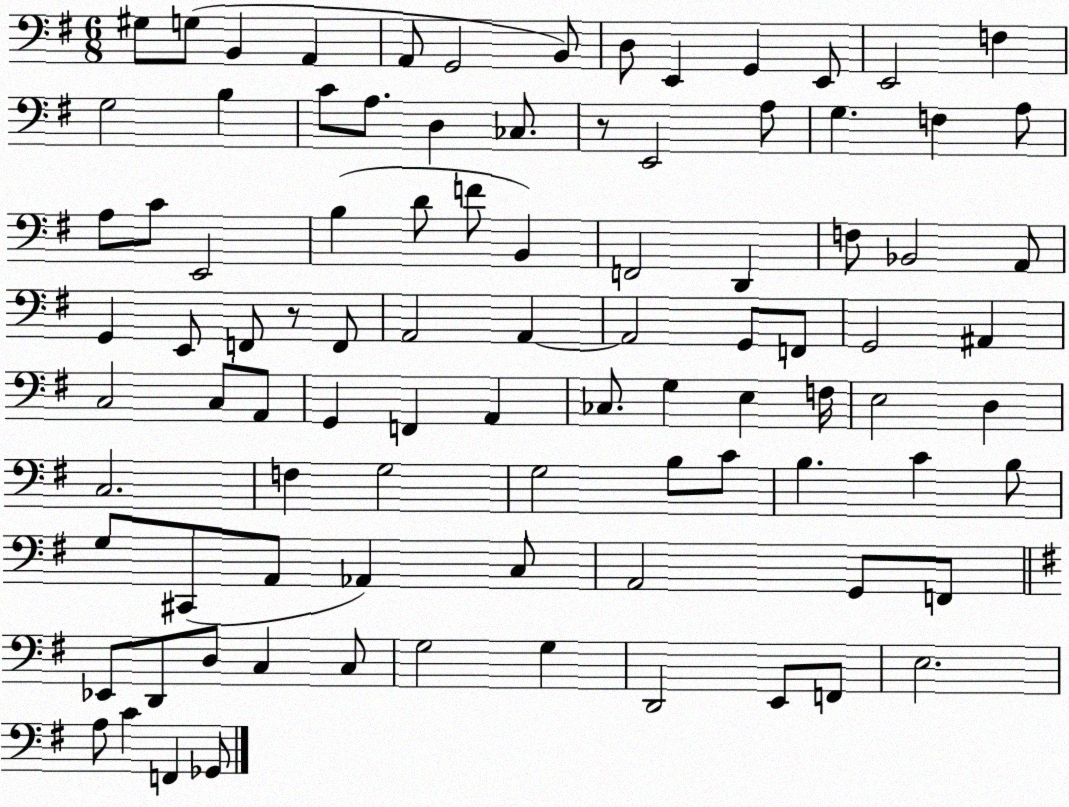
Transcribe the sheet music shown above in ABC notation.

X:1
T:
M:6/8
L:1/8
K:G clef=bass
^G, (=G, B,,2 A,,2 | A,, G,,4 B,,) | D, E,,2 G,,2 E,, | E,,4 =F,2 |
G,4 B,2 | C A,3/2 D,2 _C,3/2 | z E,,4 A, | G,3 =F,2 A, |
A, C E,,4 | (B,2 D =F B,,2) | =F,,4 D,,2 | =F, _B,,4 A,, |
G,,2 E,, =F,, z =F,, | A,,4 A,,2- | A,,4 G,, =F,, | G,,4 ^A,,2 |
C,4 C, A,, | G,,2 =F,,2 A,,2 | _C,3/2 G,2 E,2 =F,/2 | E,4 D,2 |
C,6 | =F,2 G,4 | G,4 B, C | B,3 C2 B, |
G, (^C,, A,, _A,,2) =C, | A,,4 G,, =F,, ||
K:G clef=bass
_E,, D,, D, C,2 C, | G,4 G,2 | D,,4 E,, =F,, | E,6 |
A, C2 =F,,2 _G,, |]